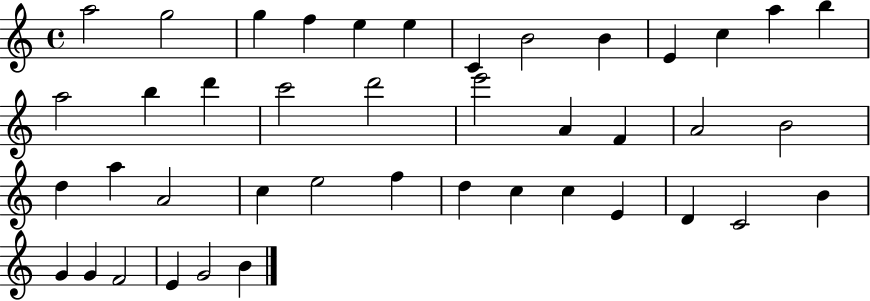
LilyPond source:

{
  \clef treble
  \time 4/4
  \defaultTimeSignature
  \key c \major
  a''2 g''2 | g''4 f''4 e''4 e''4 | c'4 b'2 b'4 | e'4 c''4 a''4 b''4 | \break a''2 b''4 d'''4 | c'''2 d'''2 | e'''2 a'4 f'4 | a'2 b'2 | \break d''4 a''4 a'2 | c''4 e''2 f''4 | d''4 c''4 c''4 e'4 | d'4 c'2 b'4 | \break g'4 g'4 f'2 | e'4 g'2 b'4 | \bar "|."
}